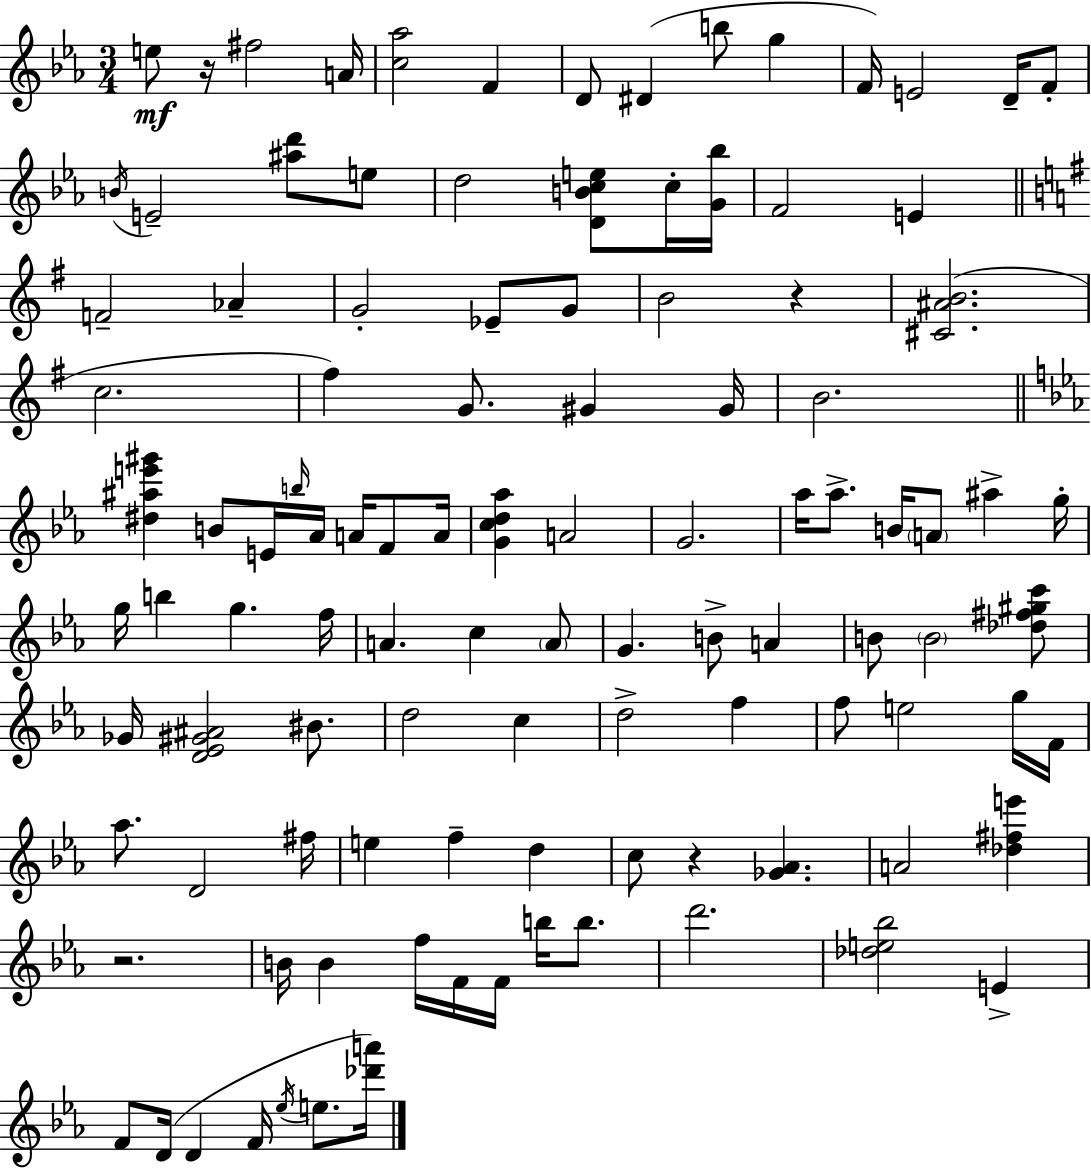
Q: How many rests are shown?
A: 4